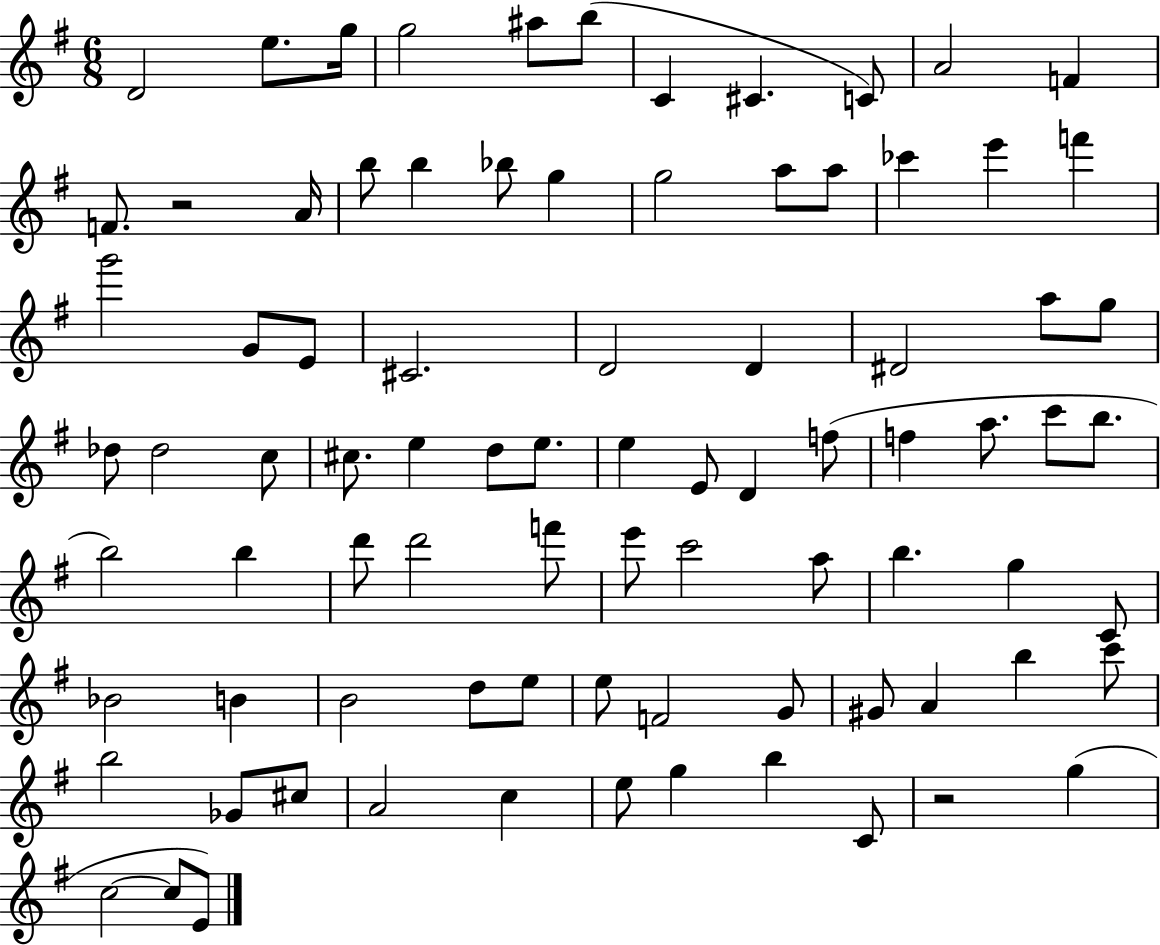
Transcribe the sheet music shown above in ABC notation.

X:1
T:
M:6/8
L:1/8
K:G
D4 e3/2 g/2 | g4 ^a (b | C2 ^C3 =C) | A4 =F2 |
=F3/2 z4 A/2 | b b2 _b g2 | g4 a a | _c'2 e'2 =f'2 |
g'4 G E | ^C6 | D4 D2 | ^D4 a g |
_d _d4 c | ^c3/2 e2 d e3/2 | e2 E D2 (=f | =f2 a3/2 c' b3/2 |
b4) b2 | d' d'4 =f' | e' c'4 a | b3 g2 C |
_B4 =B2 | B4 d e | e =F4 G | ^G A2 b2 c' |
b4 _G ^c | A4 c2 | e g2 b2 C | z4 (g2 |
c4- c E) |]